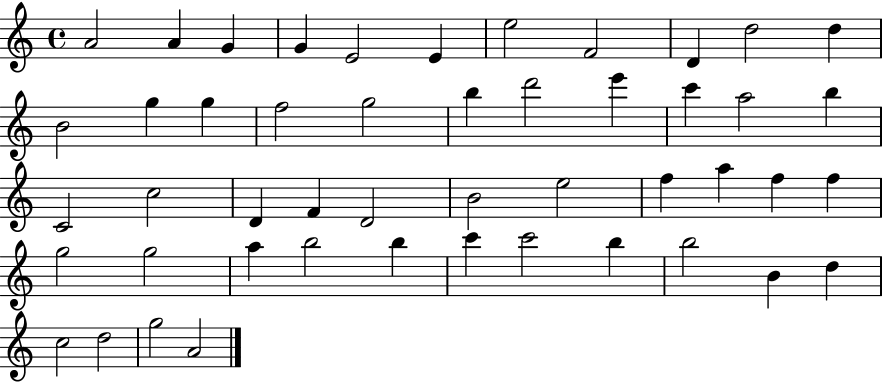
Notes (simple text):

A4/h A4/q G4/q G4/q E4/h E4/q E5/h F4/h D4/q D5/h D5/q B4/h G5/q G5/q F5/h G5/h B5/q D6/h E6/q C6/q A5/h B5/q C4/h C5/h D4/q F4/q D4/h B4/h E5/h F5/q A5/q F5/q F5/q G5/h G5/h A5/q B5/h B5/q C6/q C6/h B5/q B5/h B4/q D5/q C5/h D5/h G5/h A4/h